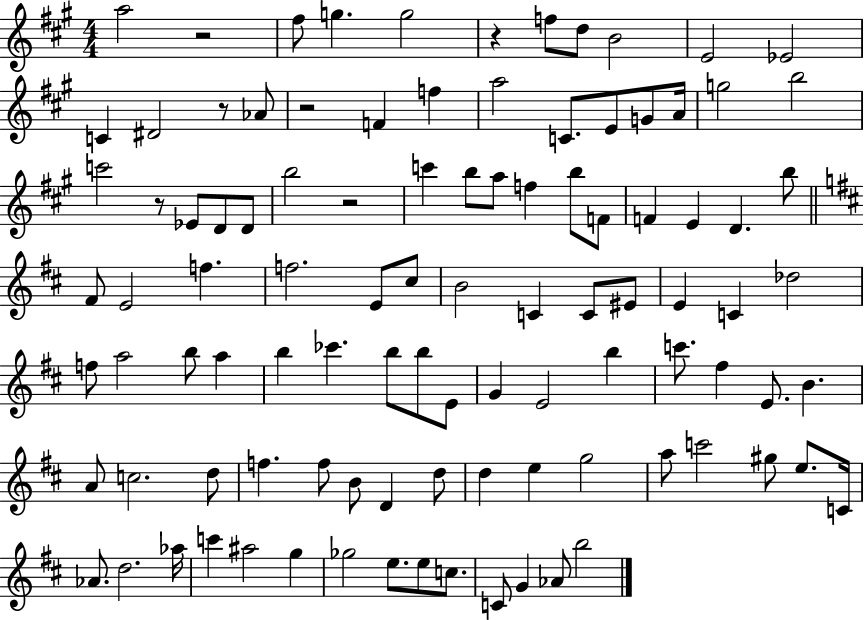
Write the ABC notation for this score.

X:1
T:
M:4/4
L:1/8
K:A
a4 z4 | f =g3 =g4 | z2 =f d B4 | E4 _E4 |
=C2 ^D4 z _A | z4 =F2 =f2 | a4 =C3/2 E =G A/2 | =g4 b4 |
=c'4 z _E D D | b4 z4 | =c'2 b a =f2 b =F | =F2 E2 D3 b ||
K:D
F E4 =f3 | =f6 E c | B4 =C2 =C ^E | E2 =C2 _d4 |
=f a4 b a2 | b2 _c'3 b b E | G2 E4 b2 | =c'3/2 f2 E3/2 B3 |
A =c6 d | =f3 =f B D2 d | d2 e2 g4 | a =c'4 ^g e3/2 =C/2 |
_A3/2 d6 _a/2 | =c'2 ^a4 g2 | _g4 e3/2 e =c3/2 | =C G2 _A b4 |]